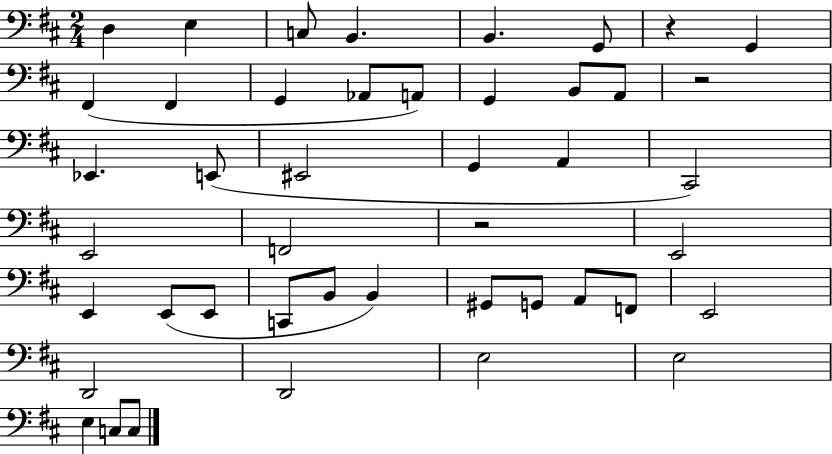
{
  \clef bass
  \numericTimeSignature
  \time 2/4
  \key d \major
  d4 e4 | c8 b,4. | b,4. g,8 | r4 g,4 | \break fis,4( fis,4 | g,4 aes,8 a,8) | g,4 b,8 a,8 | r2 | \break ees,4. e,8( | eis,2 | g,4 a,4 | cis,2) | \break e,2 | f,2 | r2 | e,2 | \break e,4 e,8( e,8 | c,8 b,8 b,4) | gis,8 g,8 a,8 f,8 | e,2 | \break d,2 | d,2 | e2 | e2 | \break e4 c8 c8 | \bar "|."
}